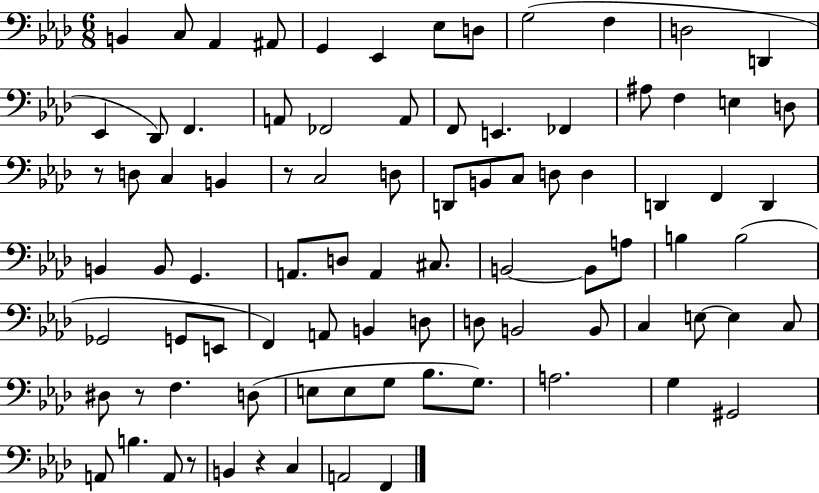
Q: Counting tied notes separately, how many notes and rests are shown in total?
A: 87